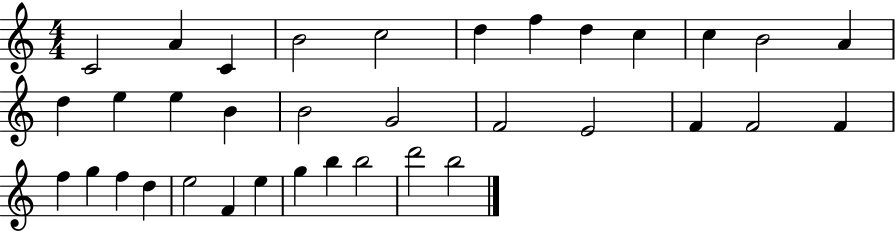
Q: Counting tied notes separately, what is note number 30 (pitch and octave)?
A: E5